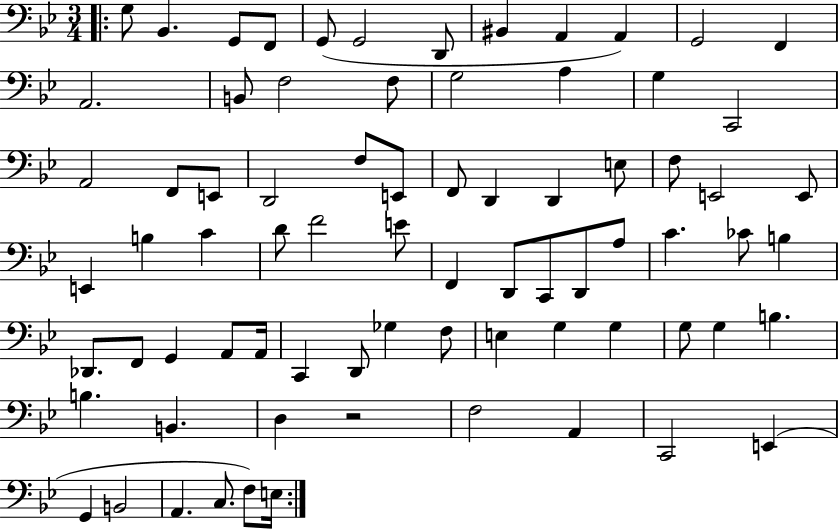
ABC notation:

X:1
T:
M:3/4
L:1/8
K:Bb clef=bass
|: G, B,,3 G,, F,, | (G,, G,,4 D,, | ^B,,2 A,,2 A,,2) | G,,4 F,,2 |
A,,6 | =B,, F,4 F, | G,4 A,2 | G,2 C,,4 |
A,,4 F,, =E,, | D,,4 F, =E,, | F,, D,,2 D,,2 =E, | F, =E,,4 =E,, |
=E,,2 =B,2 C2 | D F4 =E | F,,2 D,, C,, D,, A, | C3 _C =B,2 |
_D,,3/2 F,, G,,2 A,, A,,/2 | C,,2 D,, _G,2 F, | =E,2 G,2 G,2 | G, G,2 =B,3 |
=B,3 =B,,3 | D,2 z4 | F,4 A,,2 | C,,4 (=E,,2 |
G,,2 =B,,4 | A,,3 C,3/2 F,) =E,/2 :|